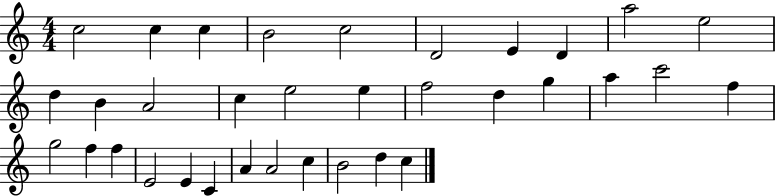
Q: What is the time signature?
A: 4/4